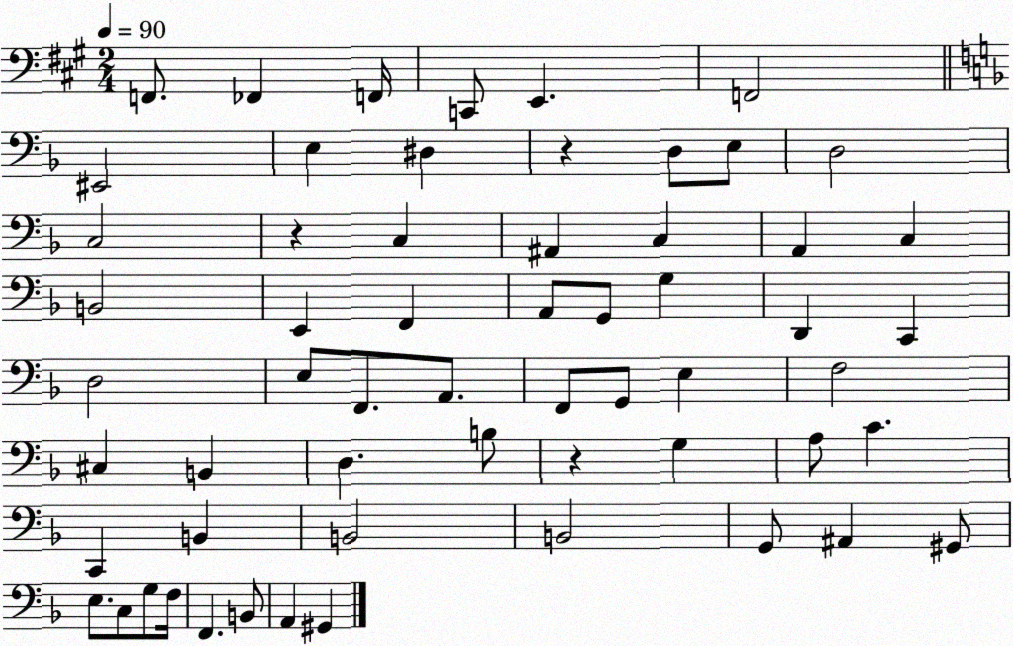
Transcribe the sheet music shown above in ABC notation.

X:1
T:
M:2/4
L:1/8
Q:1/4=90
K:A clef=bass
=F,,3/2 _F,,2 =F,,/2 | =C,, E,,3 | =F,,4 ||
K:Dm clef=bass
^E,,4 | E,2 ^D,2 | z2 D, E, | D,4 |
C,4 | z2 C,2 | ^A,,2 C,2 | A,,2 C,2 |
=B,,4 | E,,2 F,,2 | A,, G,, G,2 | D,,2 C,,2 |
D,4 | E, F,,3/2 A,,3/2 | F,, G,, E,2 | F,4 |
^C,2 =B,,2 | D,3 =B, | z2 G,2 | A, C3 |
C,,2 =B,,2 | =B,,4 | =B,,4 | G,, ^A,,2 ^G,, |
E,3/2 C, G, F,/2 | F,,3 =B,, | A,,2 ^G,,2 |]